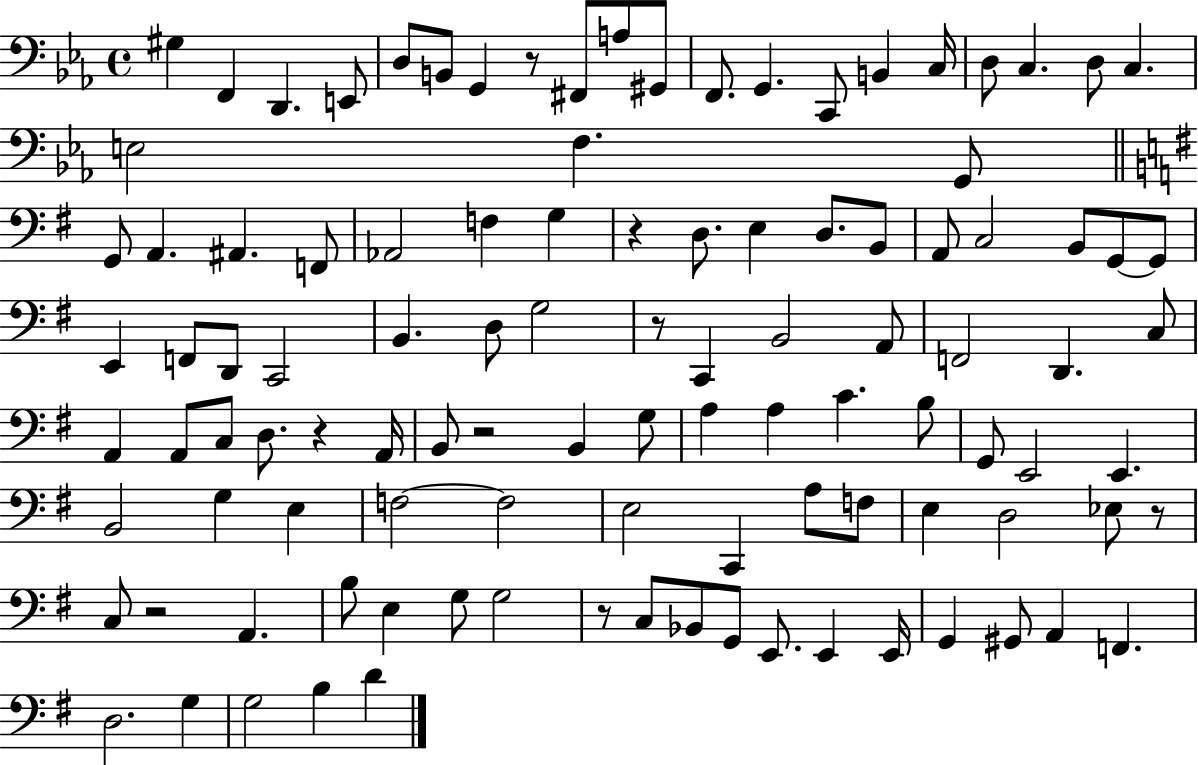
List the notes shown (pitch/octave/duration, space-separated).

G#3/q F2/q D2/q. E2/e D3/e B2/e G2/q R/e F#2/e A3/e G#2/e F2/e. G2/q. C2/e B2/q C3/s D3/e C3/q. D3/e C3/q. E3/h F3/q. G2/e G2/e A2/q. A#2/q. F2/e Ab2/h F3/q G3/q R/q D3/e. E3/q D3/e. B2/e A2/e C3/h B2/e G2/e G2/e E2/q F2/e D2/e C2/h B2/q. D3/e G3/h R/e C2/q B2/h A2/e F2/h D2/q. C3/e A2/q A2/e C3/e D3/e. R/q A2/s B2/e R/h B2/q G3/e A3/q A3/q C4/q. B3/e G2/e E2/h E2/q. B2/h G3/q E3/q F3/h F3/h E3/h C2/q A3/e F3/e E3/q D3/h Eb3/e R/e C3/e R/h A2/q. B3/e E3/q G3/e G3/h R/e C3/e Bb2/e G2/e E2/e. E2/q E2/s G2/q G#2/e A2/q F2/q. D3/h. G3/q G3/h B3/q D4/q